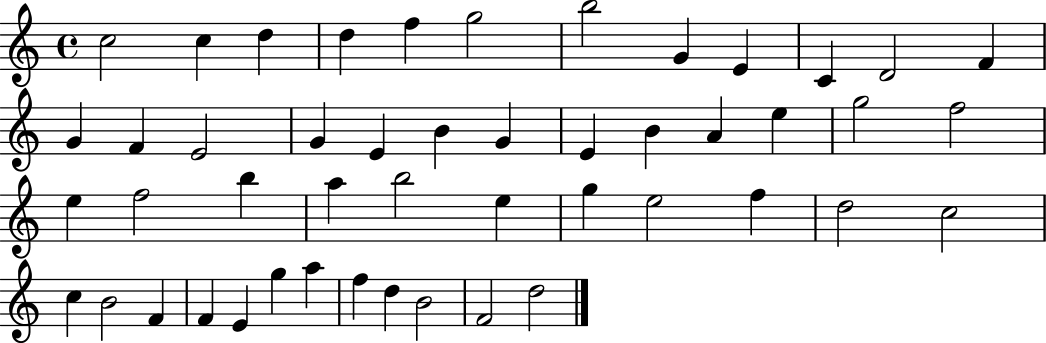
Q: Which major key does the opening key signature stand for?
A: C major